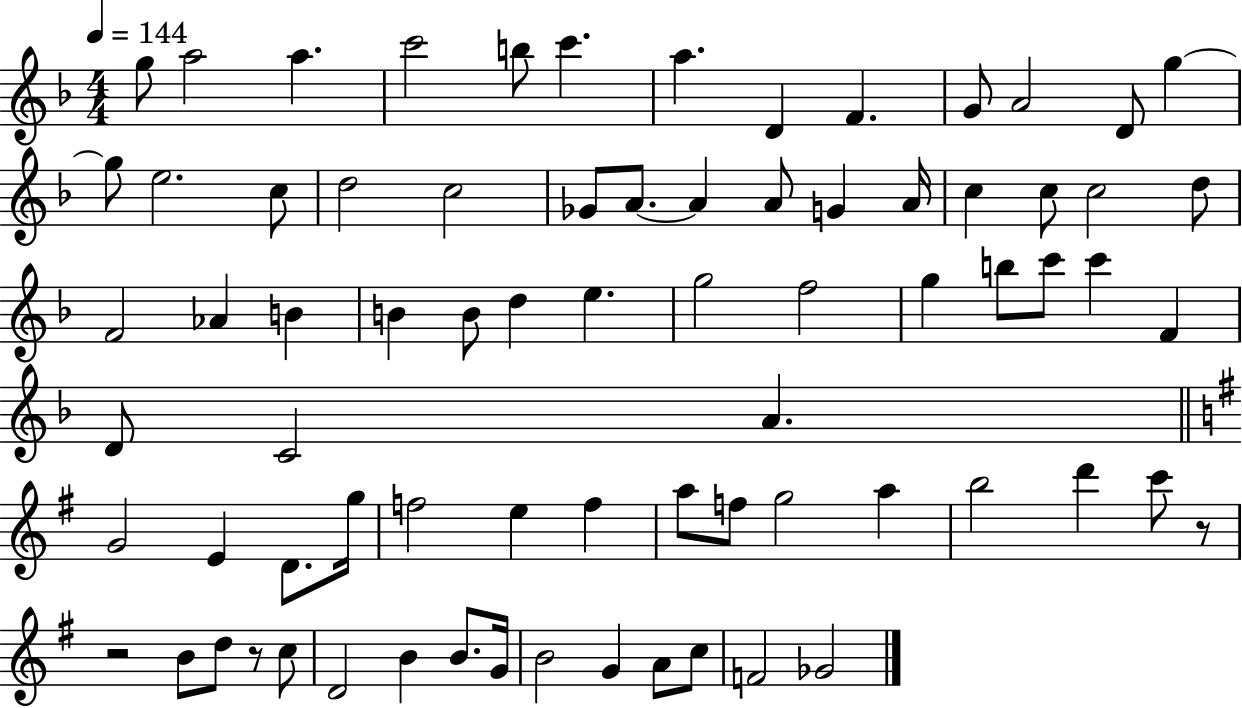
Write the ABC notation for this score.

X:1
T:
M:4/4
L:1/8
Q:1/4=144
K:F
g a4 a3 | c'4 =b c'3 | a3 D2 F3 | G A4 D g2- |
g e6 c | d4 c4 | _G A3/2- A2 A =G2 A/2 | c2 c c4 d |
F4 _A2 =B2 | =B2 =B d2 e3 | g4 f4 | g2 =b c' c'2 F2 |
D C4 A3 ||
K:Em
G4 E2 D3/2 g/2 | =f4 e2 =f2 | a =f g4 a2 | b4 d'2 c' z |
z4 B d z c | D4 B2 B3/2 G/2 | B4 G2 A c | =F4 _G4 |]